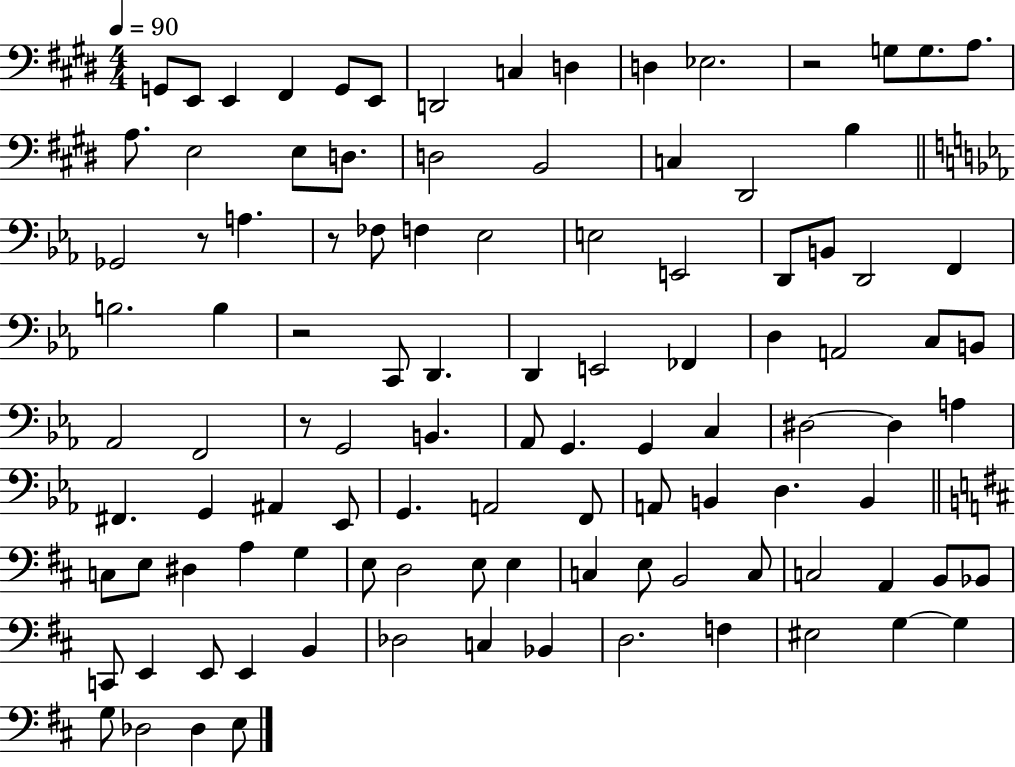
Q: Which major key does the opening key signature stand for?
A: E major